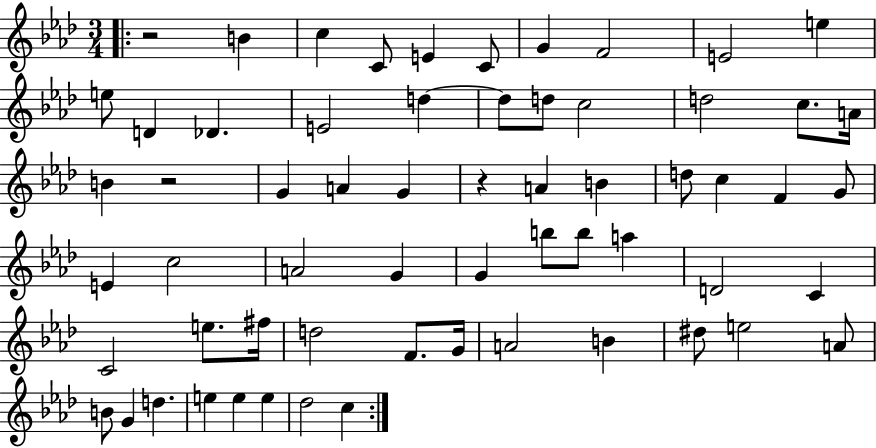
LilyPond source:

{
  \clef treble
  \numericTimeSignature
  \time 3/4
  \key aes \major
  \repeat volta 2 { \bar ".|:" r2 b'4 | c''4 c'8 e'4 c'8 | g'4 f'2 | e'2 e''4 | \break e''8 d'4 des'4. | e'2 d''4~ | d''8 d''8 c''2 | d''2 c''8. a'16 | \break b'4 r2 | g'4 a'4 g'4 | r4 a'4 b'4 | d''8 c''4 f'4 g'8 | \break e'4 c''2 | a'2 g'4 | g'4 b''8 b''8 a''4 | d'2 c'4 | \break c'2 e''8. fis''16 | d''2 f'8. g'16 | a'2 b'4 | dis''8 e''2 a'8 | \break b'8 g'4 d''4. | e''4 e''4 e''4 | des''2 c''4 | }
}